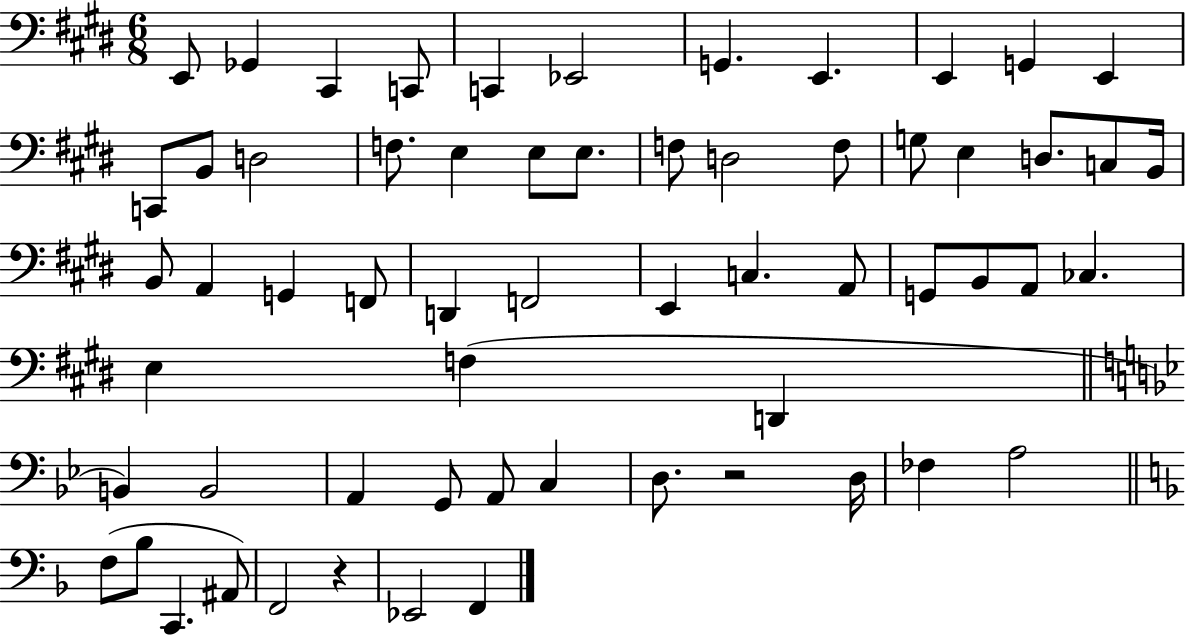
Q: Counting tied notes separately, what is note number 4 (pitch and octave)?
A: C2